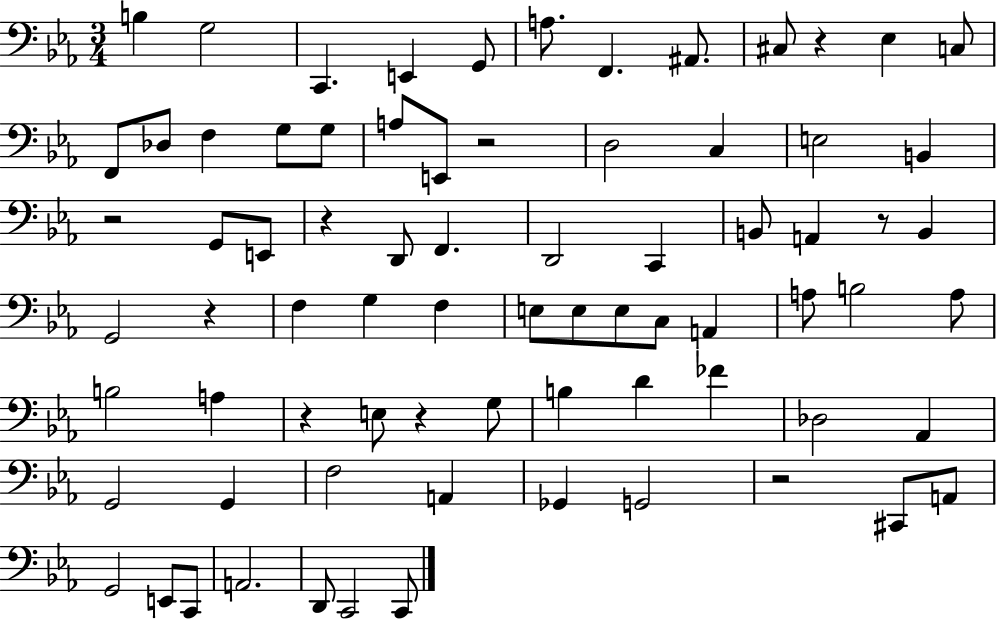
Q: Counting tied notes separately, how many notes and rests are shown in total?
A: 76